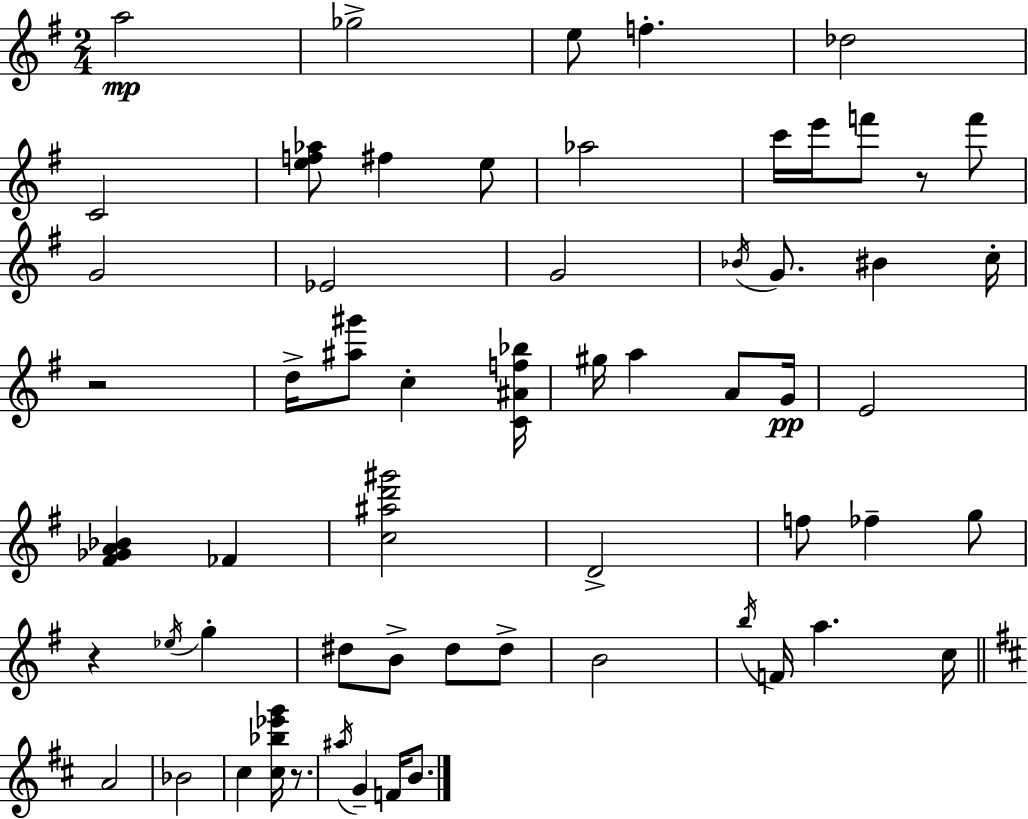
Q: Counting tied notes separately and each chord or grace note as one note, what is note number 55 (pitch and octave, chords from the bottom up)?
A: F4